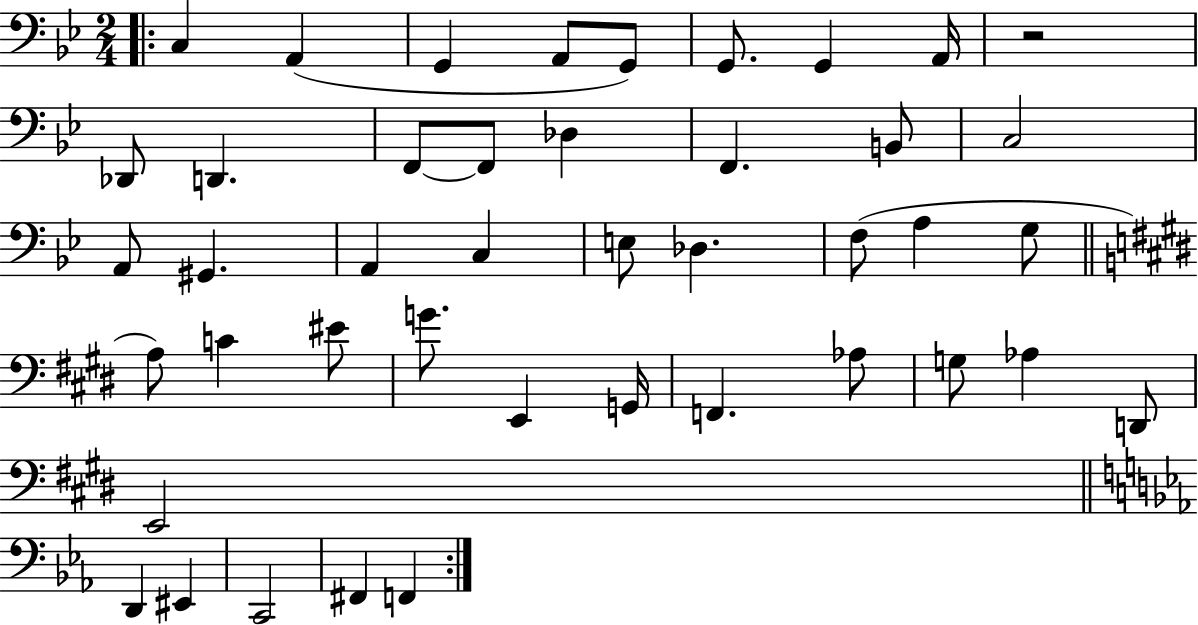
{
  \clef bass
  \numericTimeSignature
  \time 2/4
  \key bes \major
  \repeat volta 2 { \bar ".|:" c4 a,4( | g,4 a,8 g,8) | g,8. g,4 a,16 | r2 | \break des,8 d,4. | f,8~ f,8 des4 | f,4. b,8 | c2 | \break a,8 gis,4. | a,4 c4 | e8 des4. | f8( a4 g8 | \break \bar "||" \break \key e \major a8) c'4 eis'8 | g'8. e,4 g,16 | f,4. aes8 | g8 aes4 d,8 | \break e,2 | \bar "||" \break \key ees \major d,4 eis,4 | c,2 | fis,4 f,4 | }
}